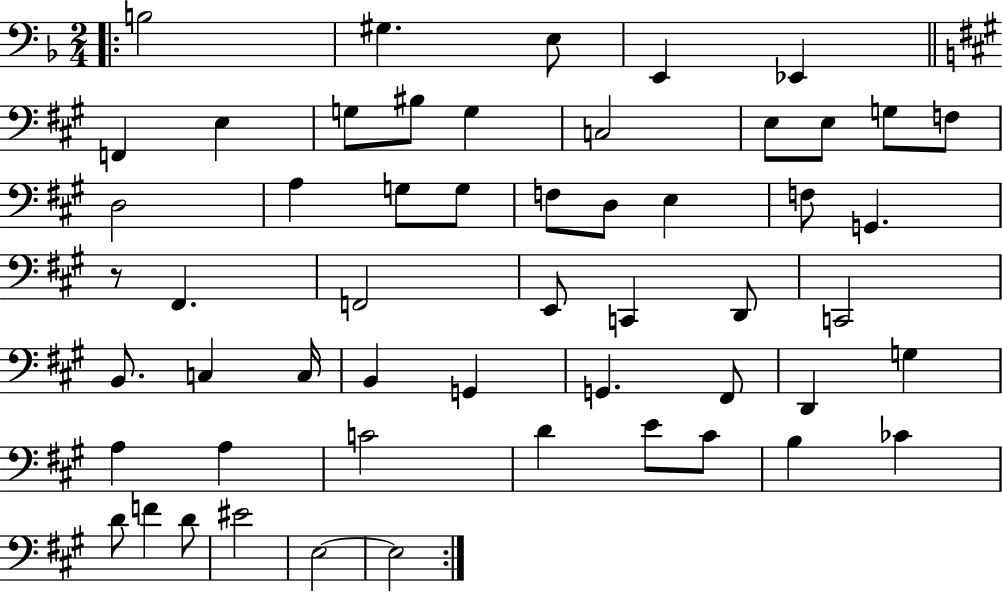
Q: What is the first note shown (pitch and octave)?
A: B3